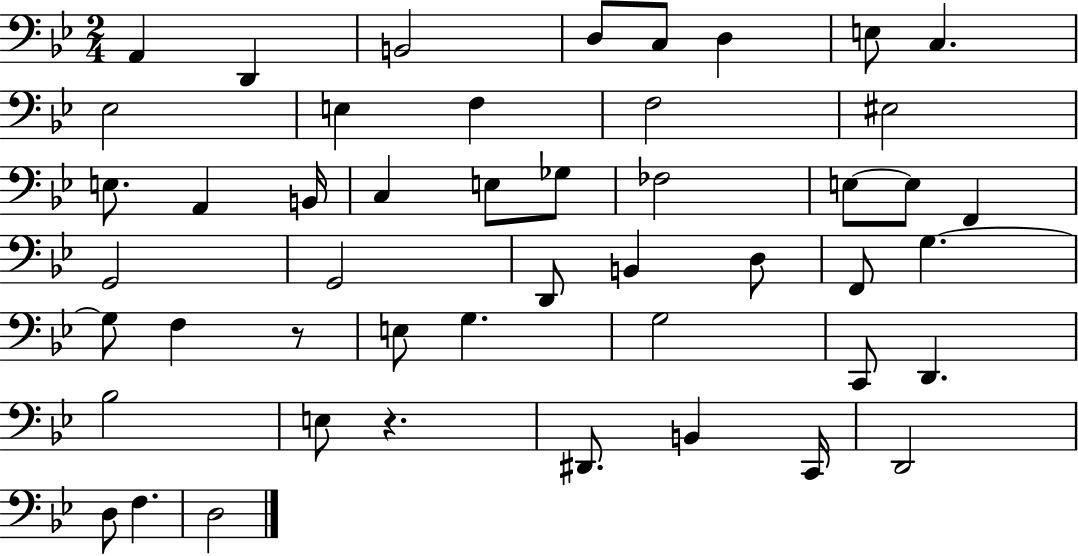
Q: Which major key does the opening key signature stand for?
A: Bb major